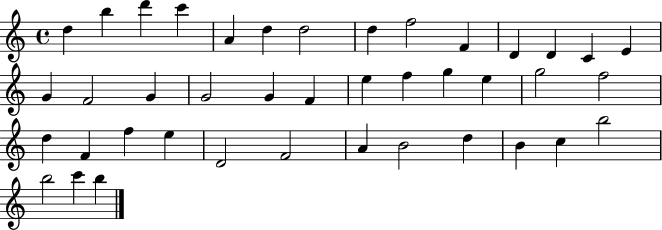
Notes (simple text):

D5/q B5/q D6/q C6/q A4/q D5/q D5/h D5/q F5/h F4/q D4/q D4/q C4/q E4/q G4/q F4/h G4/q G4/h G4/q F4/q E5/q F5/q G5/q E5/q G5/h F5/h D5/q F4/q F5/q E5/q D4/h F4/h A4/q B4/h D5/q B4/q C5/q B5/h B5/h C6/q B5/q